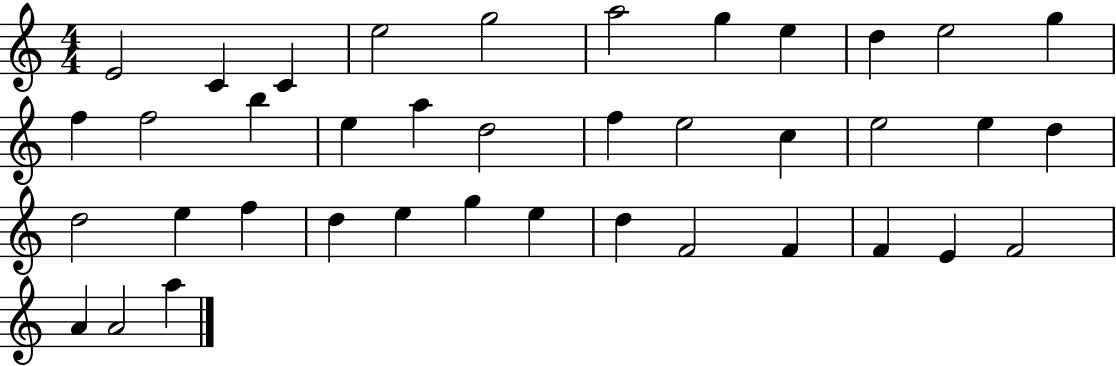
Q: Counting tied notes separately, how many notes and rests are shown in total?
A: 39